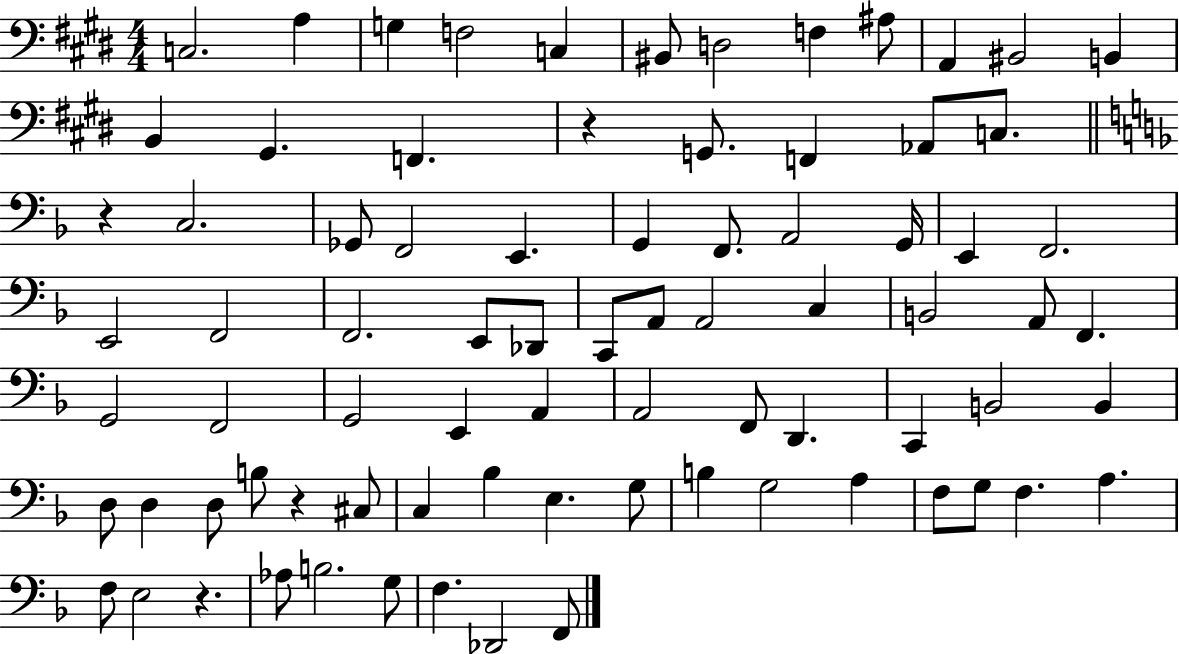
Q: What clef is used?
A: bass